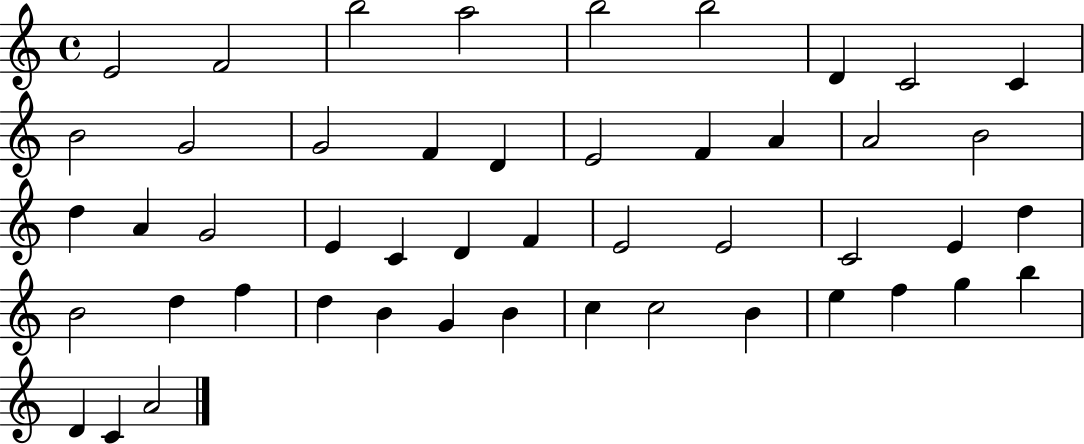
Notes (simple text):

E4/h F4/h B5/h A5/h B5/h B5/h D4/q C4/h C4/q B4/h G4/h G4/h F4/q D4/q E4/h F4/q A4/q A4/h B4/h D5/q A4/q G4/h E4/q C4/q D4/q F4/q E4/h E4/h C4/h E4/q D5/q B4/h D5/q F5/q D5/q B4/q G4/q B4/q C5/q C5/h B4/q E5/q F5/q G5/q B5/q D4/q C4/q A4/h